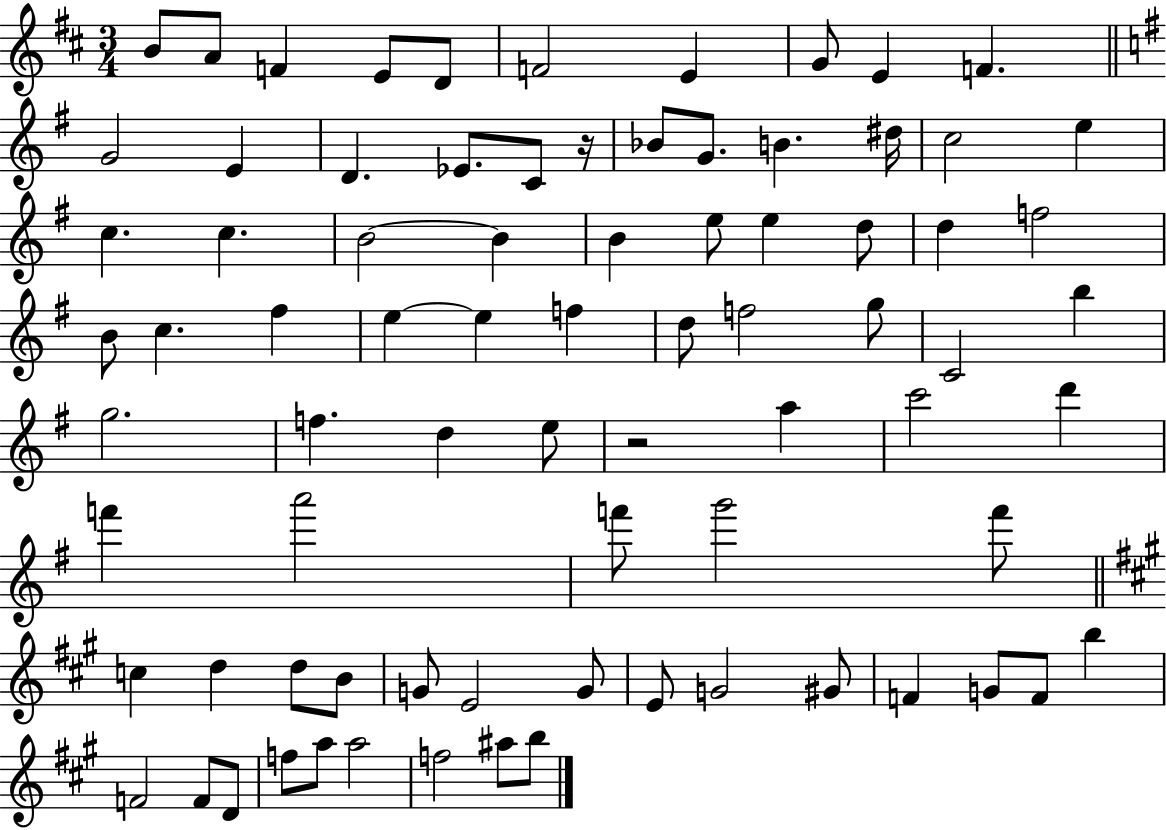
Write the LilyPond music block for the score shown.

{
  \clef treble
  \numericTimeSignature
  \time 3/4
  \key d \major
  b'8 a'8 f'4 e'8 d'8 | f'2 e'4 | g'8 e'4 f'4. | \bar "||" \break \key g \major g'2 e'4 | d'4. ees'8. c'8 r16 | bes'8 g'8. b'4. dis''16 | c''2 e''4 | \break c''4. c''4. | b'2~ b'4 | b'4 e''8 e''4 d''8 | d''4 f''2 | \break b'8 c''4. fis''4 | e''4~ e''4 f''4 | d''8 f''2 g''8 | c'2 b''4 | \break g''2. | f''4. d''4 e''8 | r2 a''4 | c'''2 d'''4 | \break f'''4 a'''2 | f'''8 g'''2 f'''8 | \bar "||" \break \key a \major c''4 d''4 d''8 b'8 | g'8 e'2 g'8 | e'8 g'2 gis'8 | f'4 g'8 f'8 b''4 | \break f'2 f'8 d'8 | f''8 a''8 a''2 | f''2 ais''8 b''8 | \bar "|."
}